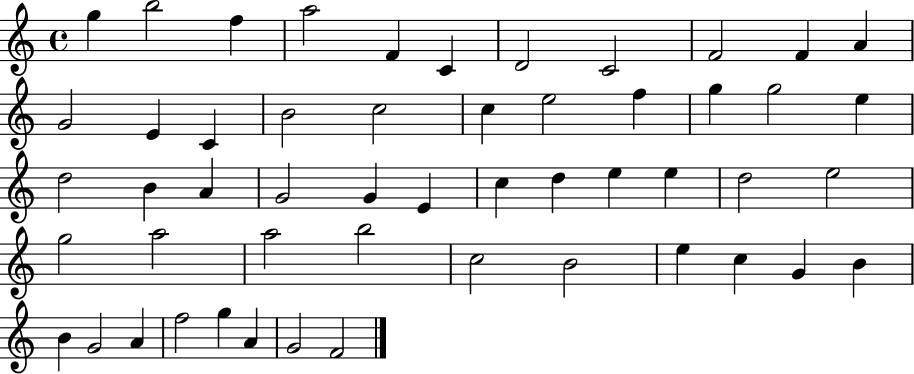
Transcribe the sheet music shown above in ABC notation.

X:1
T:
M:C
L:1/8
K:C
g2 b4 f2 | a4 F2 C2 | D4 C4 | F4 F2 A2 |
G4 E2 C2 | B4 c4 | c2 e4 f2 | g2 g4 e2 |
d4 B2 A2 | G4 G2 E2 | c2 d2 e2 e2 | d4 e4 |
g4 a4 | a4 b4 | c4 B4 | e2 c2 G2 B2 |
B2 G4 A2 | f4 g2 A2 | G4 F4 |]